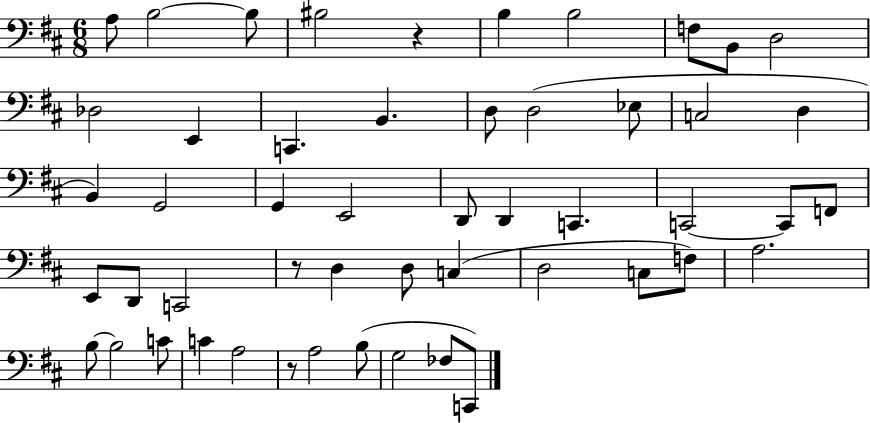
A3/e B3/h B3/e B#3/h R/q B3/q B3/h F3/e B2/e D3/h Db3/h E2/q C2/q. B2/q. D3/e D3/h Eb3/e C3/h D3/q B2/q G2/h G2/q E2/h D2/e D2/q C2/q. C2/h C2/e F2/e E2/e D2/e C2/h R/e D3/q D3/e C3/q D3/h C3/e F3/e A3/h. B3/e B3/h C4/e C4/q A3/h R/e A3/h B3/e G3/h Fb3/e C2/e